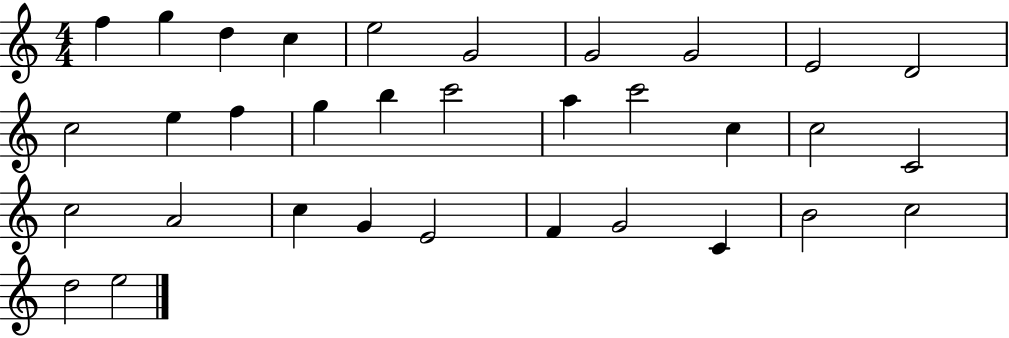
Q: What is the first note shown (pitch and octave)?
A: F5